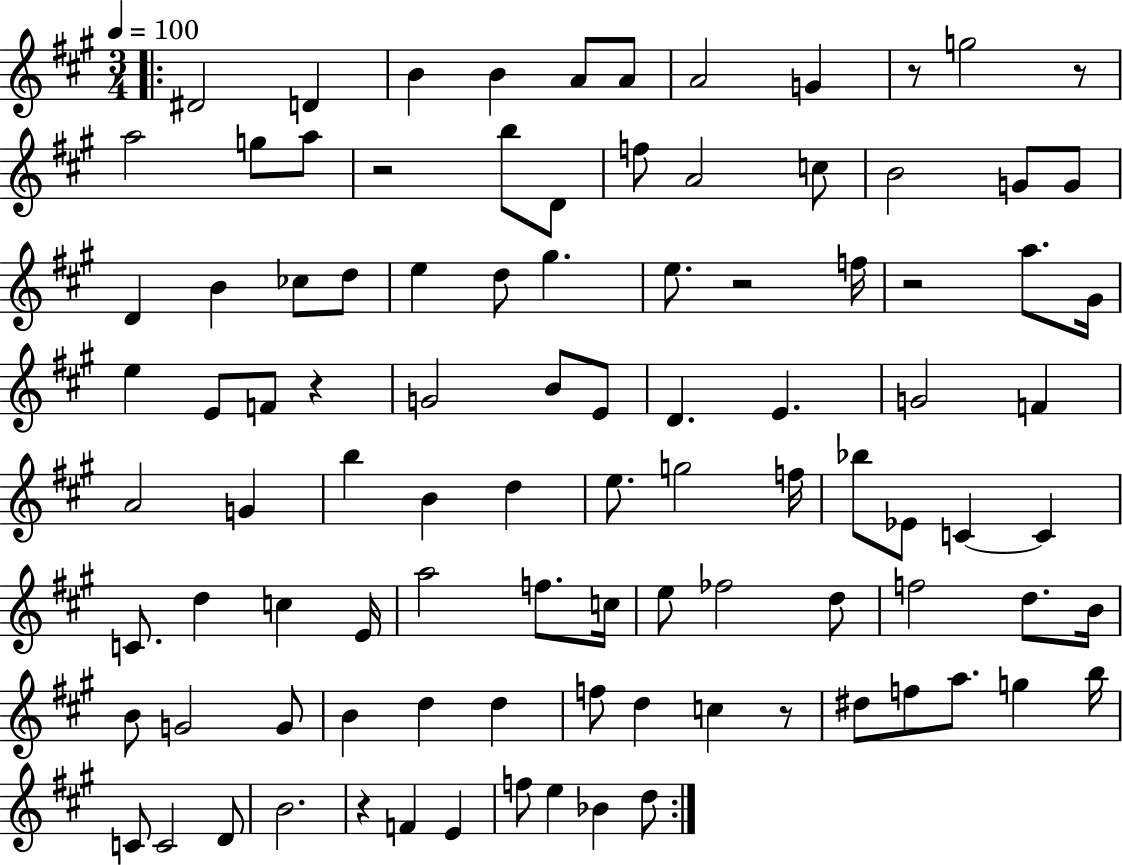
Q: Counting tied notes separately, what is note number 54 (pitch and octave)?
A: C4